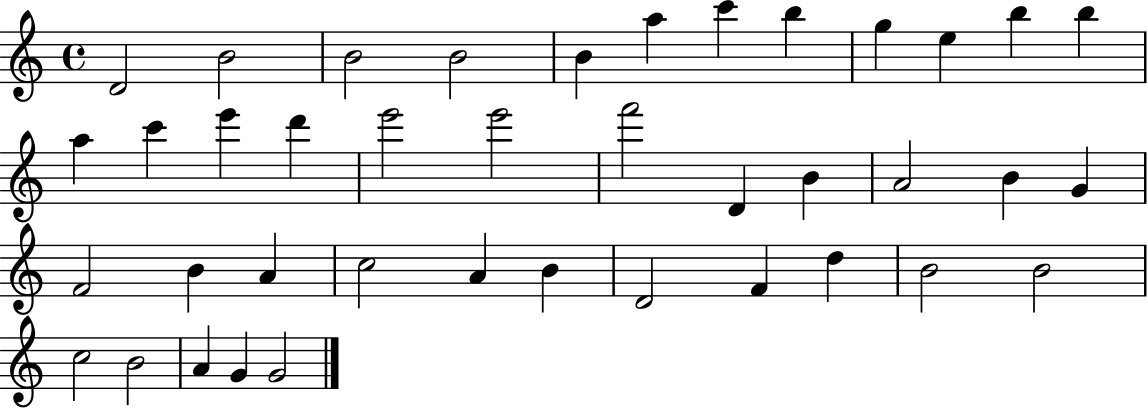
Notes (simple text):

D4/h B4/h B4/h B4/h B4/q A5/q C6/q B5/q G5/q E5/q B5/q B5/q A5/q C6/q E6/q D6/q E6/h E6/h F6/h D4/q B4/q A4/h B4/q G4/q F4/h B4/q A4/q C5/h A4/q B4/q D4/h F4/q D5/q B4/h B4/h C5/h B4/h A4/q G4/q G4/h